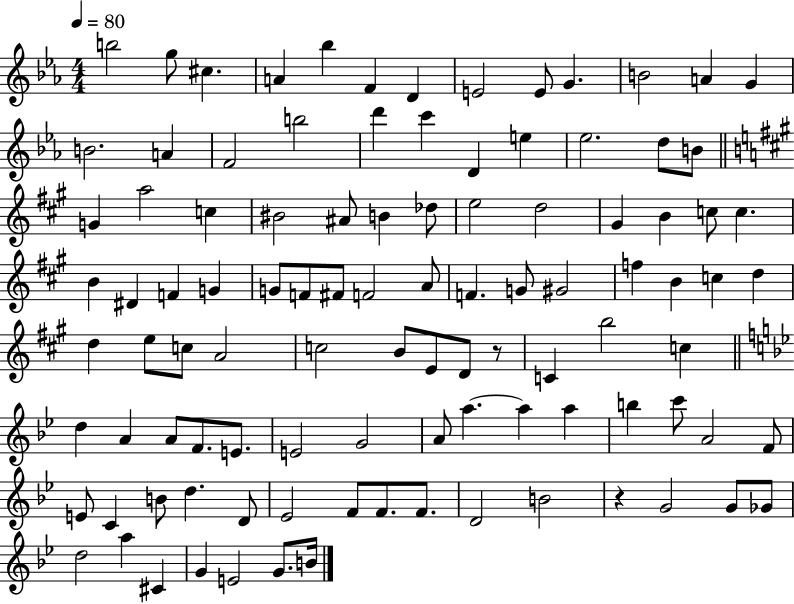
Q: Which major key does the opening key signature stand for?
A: Eb major